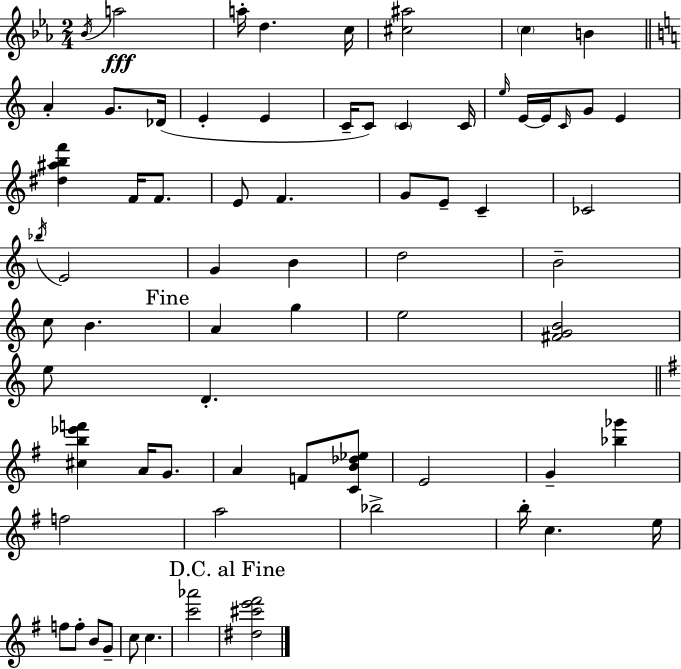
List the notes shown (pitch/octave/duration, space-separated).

{Bb4/s} A5/h A5/s D5/q. C5/s [C#5,A#5]/h C5/q B4/q A4/q G4/e. Db4/s E4/q E4/q C4/s C4/e C4/q C4/s {E5/s} E4/s E4/s {C4/s} G4/e E4/q [D#5,A#5,B5,F6]/q F4/s F4/e. E4/e F4/q. G4/e E4/e C4/q Cb4/h {Bb5/s} E4/h G4/q B4/q D5/h B4/h C5/e B4/q. A4/q G5/q E5/h [F#4,G4,B4]/h E5/e D4/q. [C#5,B5,Eb6,F6]/q A4/s G4/e. A4/q F4/e [C4,B4,Db5,Eb5]/e E4/h G4/q [Bb5,Gb6]/q F5/h A5/h Bb5/h B5/s C5/q. E5/s F5/e F5/e B4/e G4/e C5/e C5/q. [C6,Ab6]/h [D#5,C#6,E6,F#6]/h